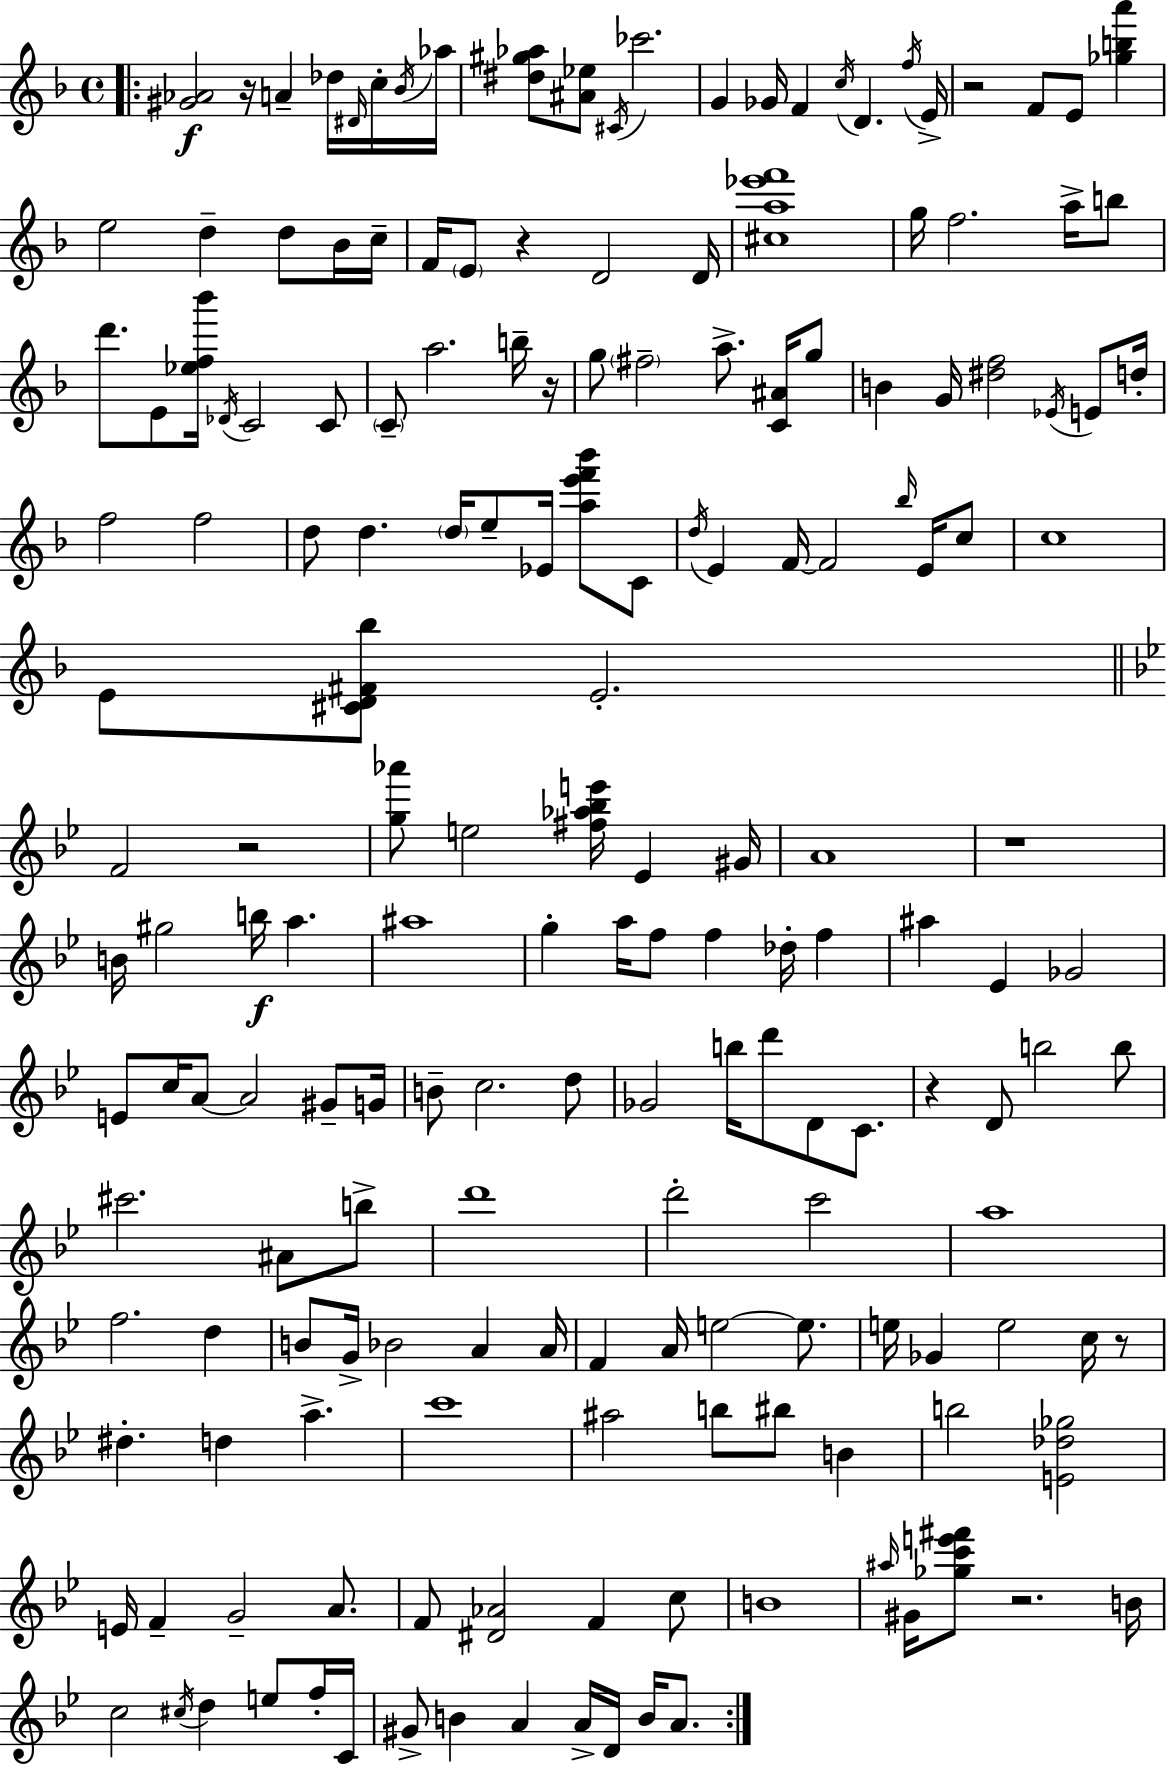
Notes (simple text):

[G#4,Ab4]/h R/s A4/q Db5/s {D#4/s} C5/s {Bb4/s} Ab5/s [D#5,G#5,Ab5]/e [A#4,Eb5]/e {C#4/s} Cb6/h. G4/q Gb4/s F4/q {C5/s} D4/q. {F5/s} E4/s R/h F4/e E4/e [Gb5,B5,A6]/q E5/h D5/q D5/e Bb4/s C5/s F4/s E4/e R/q D4/h D4/s [C#5,A5,Eb6,F6]/w G5/s F5/h. A5/s B5/e D6/e. E4/e [Eb5,F5,Bb6]/s {Db4/s} C4/h C4/e C4/e A5/h. B5/s R/s G5/e F#5/h A5/e. [C4,A#4]/s G5/e B4/q G4/s [D#5,F5]/h {Eb4/s} E4/e D5/s F5/h F5/h D5/e D5/q. D5/s E5/e Eb4/s [A5,E6,F6,Bb6]/e C4/e {D5/s} E4/q F4/s F4/h {Bb5/s} E4/s C5/e C5/w E4/e [C#4,D4,F#4,Bb5]/e E4/h. F4/h R/h [G5,Ab6]/e E5/h [F#5,Ab5,Bb5,E6]/s Eb4/q G#4/s A4/w R/w B4/s G#5/h B5/s A5/q. A#5/w G5/q A5/s F5/e F5/q Db5/s F5/q A#5/q Eb4/q Gb4/h E4/e C5/s A4/e A4/h G#4/e G4/s B4/e C5/h. D5/e Gb4/h B5/s D6/e D4/e C4/e. R/q D4/e B5/h B5/e C#6/h. A#4/e B5/e D6/w D6/h C6/h A5/w F5/h. D5/q B4/e G4/s Bb4/h A4/q A4/s F4/q A4/s E5/h E5/e. E5/s Gb4/q E5/h C5/s R/e D#5/q. D5/q A5/q. C6/w A#5/h B5/e B#5/e B4/q B5/h [E4,Db5,Gb5]/h E4/s F4/q G4/h A4/e. F4/e [D#4,Ab4]/h F4/q C5/e B4/w {A#5/s} G#4/s [Gb5,C6,E6,F#6]/e R/h. B4/s C5/h {C#5/s} D5/q E5/e F5/s C4/s G#4/e B4/q A4/q A4/s D4/s B4/s A4/e.